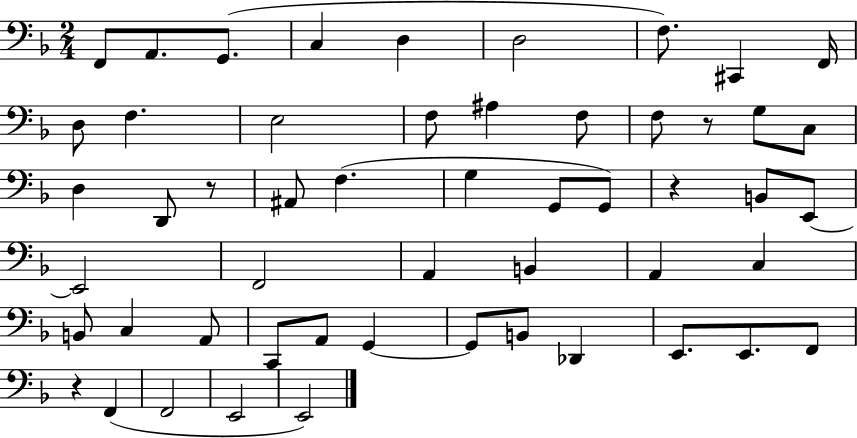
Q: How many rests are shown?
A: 4